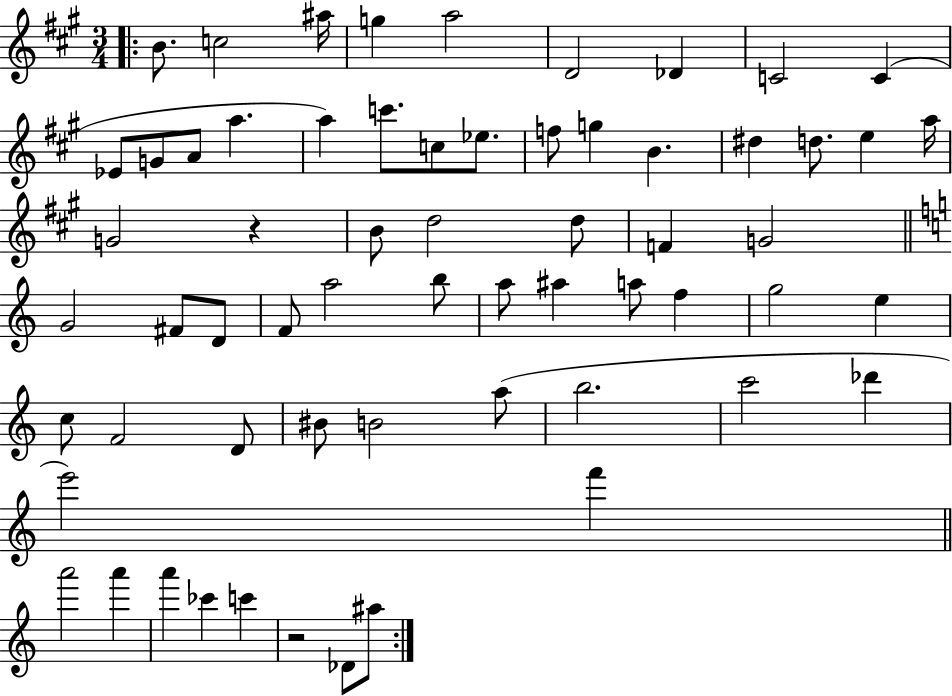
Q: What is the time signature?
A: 3/4